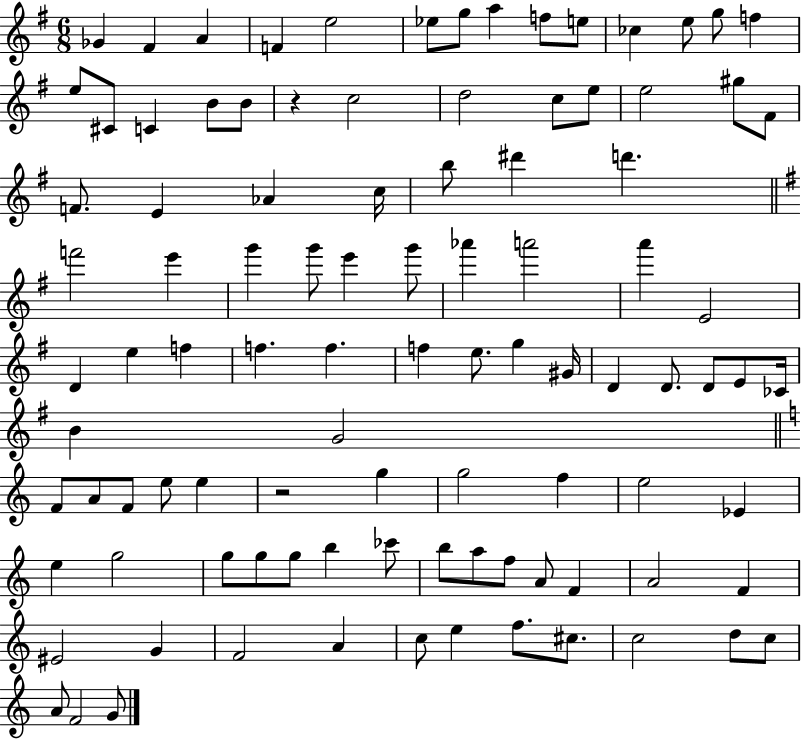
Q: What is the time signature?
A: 6/8